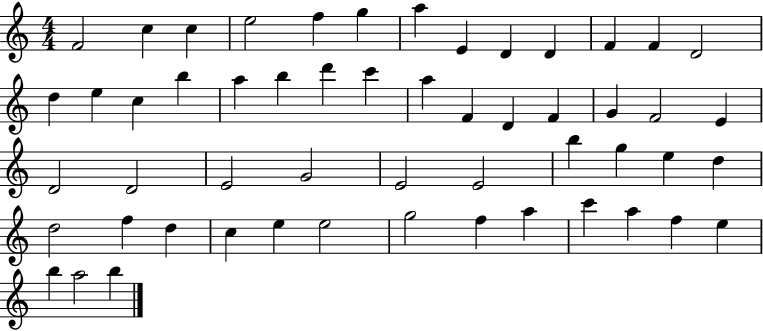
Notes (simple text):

F4/h C5/q C5/q E5/h F5/q G5/q A5/q E4/q D4/q D4/q F4/q F4/q D4/h D5/q E5/q C5/q B5/q A5/q B5/q D6/q C6/q A5/q F4/q D4/q F4/q G4/q F4/h E4/q D4/h D4/h E4/h G4/h E4/h E4/h B5/q G5/q E5/q D5/q D5/h F5/q D5/q C5/q E5/q E5/h G5/h F5/q A5/q C6/q A5/q F5/q E5/q B5/q A5/h B5/q